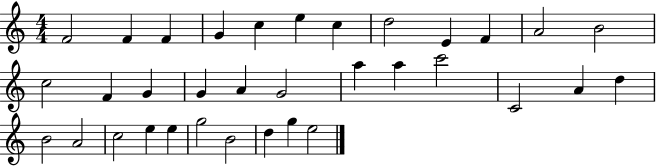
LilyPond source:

{
  \clef treble
  \numericTimeSignature
  \time 4/4
  \key c \major
  f'2 f'4 f'4 | g'4 c''4 e''4 c''4 | d''2 e'4 f'4 | a'2 b'2 | \break c''2 f'4 g'4 | g'4 a'4 g'2 | a''4 a''4 c'''2 | c'2 a'4 d''4 | \break b'2 a'2 | c''2 e''4 e''4 | g''2 b'2 | d''4 g''4 e''2 | \break \bar "|."
}